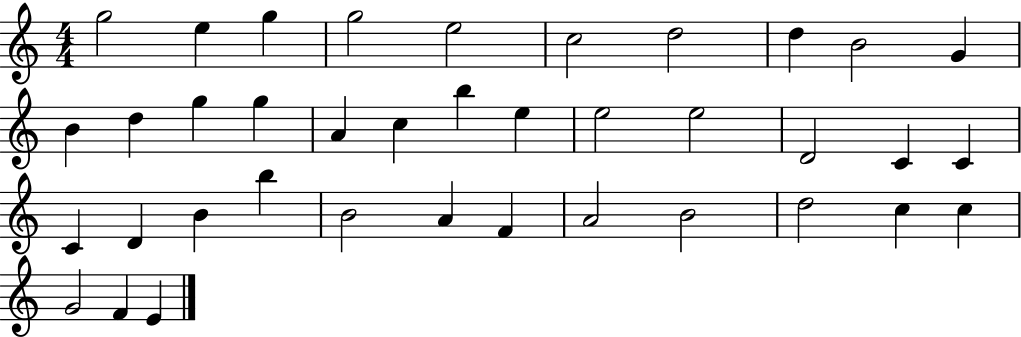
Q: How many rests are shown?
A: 0